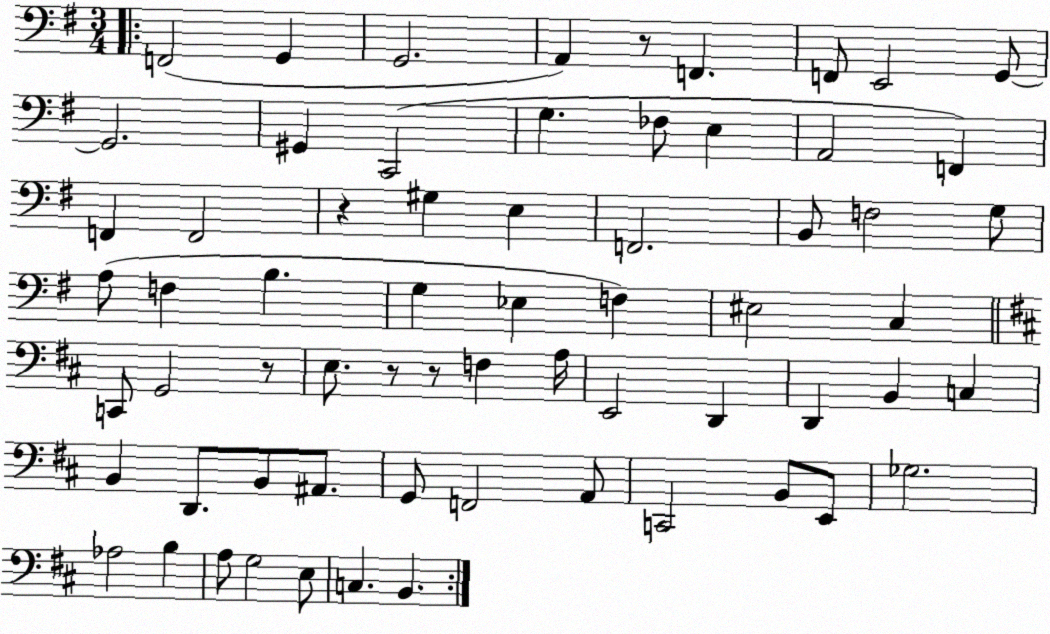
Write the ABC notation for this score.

X:1
T:
M:3/4
L:1/8
K:G clef=bass
|: (=F,,4 G,,2 | G,,6 | A,,2) z =F,,3 | =F,, E,,4 G,,- |
G,,6 | ^G,,2 (C,,4 | G,3 _F, E,2 | A,,4 =F,,2) |
=F,,2 =F,,4 | z2 ^G,2 E,2 | =F,,6 | B,, =F,4 G, |
(A, =F,2 B,3 | G,2 _E,2 =F,2) | ^E,4 C,2 ||
K:D clef=bass
=C,, G,,4 z | E,3/2 z z =F,2 A,/2 | E,,4 D,,2 | D,,2 B,,2 =C,2 |
B,,2 D,,3/2 B,, ^A,,3/2 | G,, =F,,4 A,, | =C,,4 B,, E,, | _G,6 |
_A,4 B,2 | A, G,4 E, | =C,3 B,,3 :|